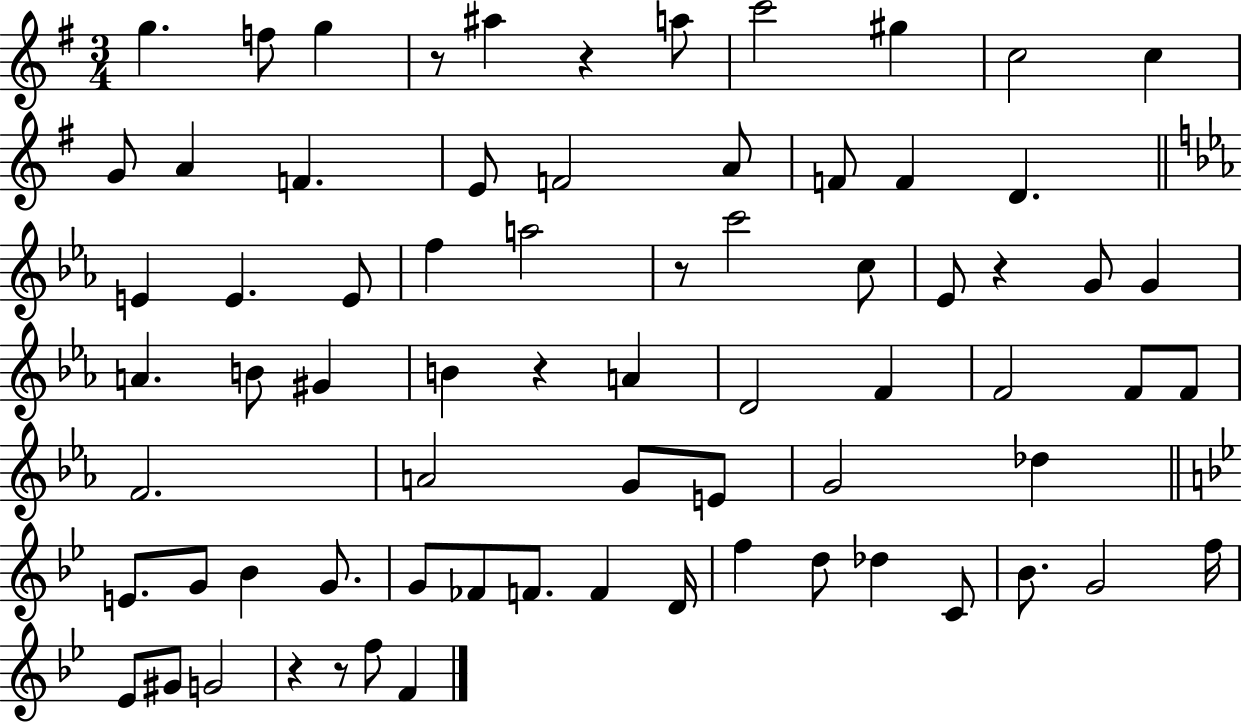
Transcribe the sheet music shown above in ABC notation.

X:1
T:
M:3/4
L:1/8
K:G
g3 =f g2 | z ^a2 z2 =a | c'4 ^g2 | c4 c2 |
G A2 =F3 | E =F4 A | =F =F2 D3 ||
K:Eb
=E2 =E3 =E | f2 =a4 | z c'4 c | E z2 G G2 |
=A3 =B ^G2 | =B2 z2 =A2 | D4 F2 | F4 F F |
F6 | =A4 G =E | G4 _d2 ||
K:Bb
=E3/2 G B2 G3/2 | G _F =F3/2 =F2 D/2 | f2 d _d2 C | B3/2 G4 f/2 |
E ^G =G4 | z2 z f F2 |]